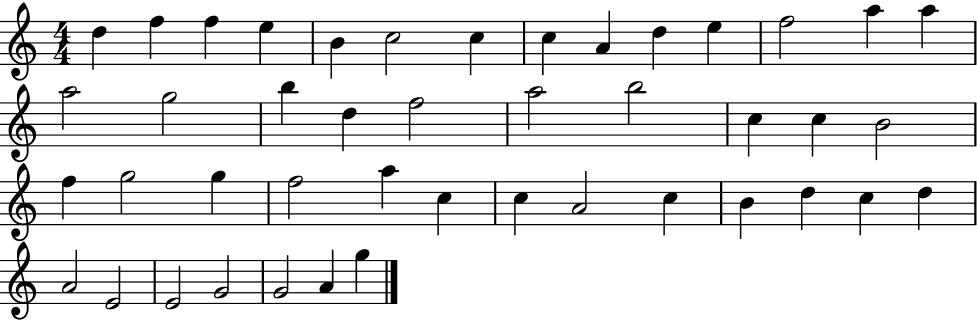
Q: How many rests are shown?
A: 0